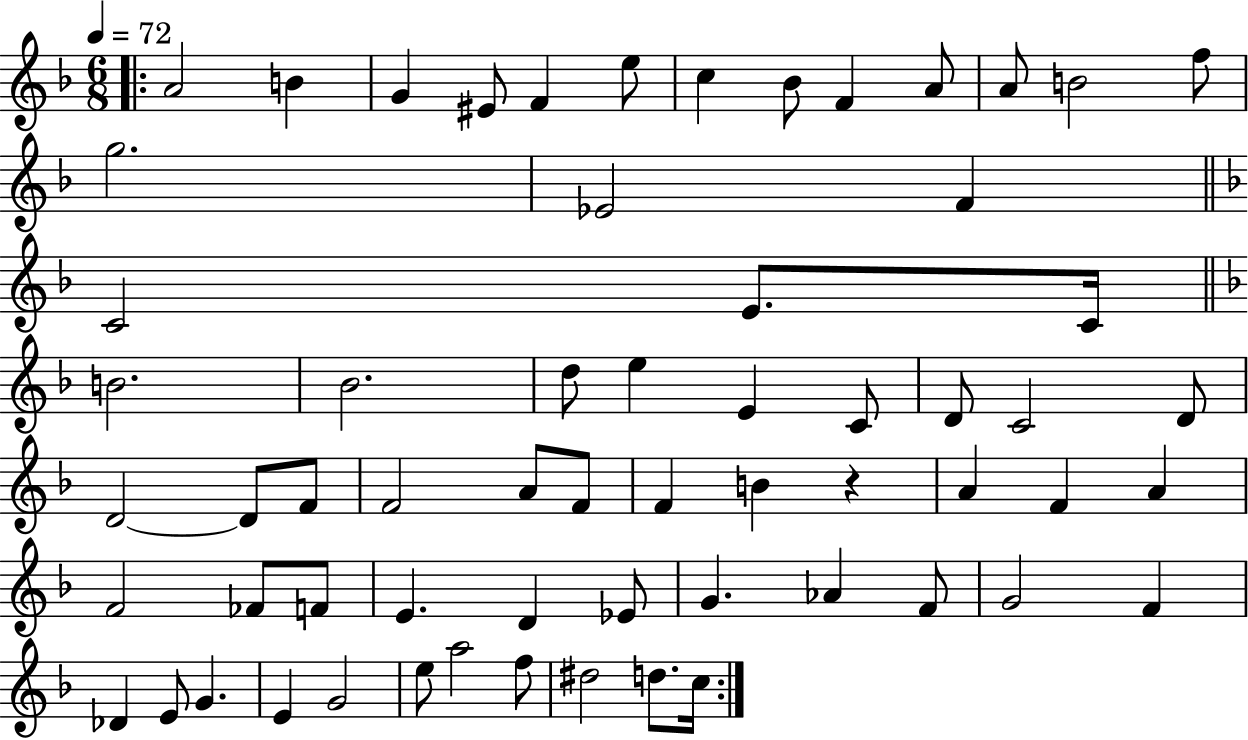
{
  \clef treble
  \numericTimeSignature
  \time 6/8
  \key f \major
  \tempo 4 = 72
  \repeat volta 2 { \bar ".|:" a'2 b'4 | g'4 eis'8 f'4 e''8 | c''4 bes'8 f'4 a'8 | a'8 b'2 f''8 | \break g''2. | ees'2 f'4 | \bar "||" \break \key f \major c'2 e'8. c'16 | \bar "||" \break \key f \major b'2. | bes'2. | d''8 e''4 e'4 c'8 | d'8 c'2 d'8 | \break d'2~ d'8 f'8 | f'2 a'8 f'8 | f'4 b'4 r4 | a'4 f'4 a'4 | \break f'2 fes'8 f'8 | e'4. d'4 ees'8 | g'4. aes'4 f'8 | g'2 f'4 | \break des'4 e'8 g'4. | e'4 g'2 | e''8 a''2 f''8 | dis''2 d''8. c''16 | \break }
}